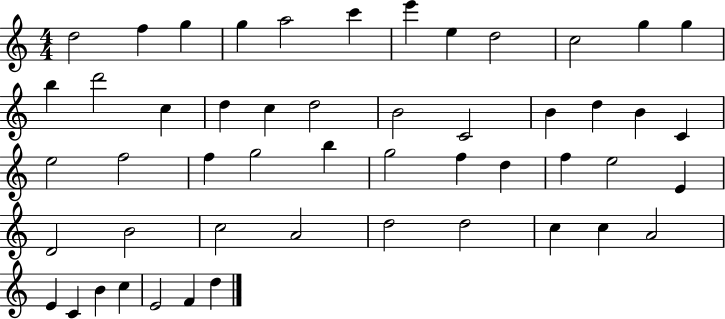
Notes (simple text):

D5/h F5/q G5/q G5/q A5/h C6/q E6/q E5/q D5/h C5/h G5/q G5/q B5/q D6/h C5/q D5/q C5/q D5/h B4/h C4/h B4/q D5/q B4/q C4/q E5/h F5/h F5/q G5/h B5/q G5/h F5/q D5/q F5/q E5/h E4/q D4/h B4/h C5/h A4/h D5/h D5/h C5/q C5/q A4/h E4/q C4/q B4/q C5/q E4/h F4/q D5/q